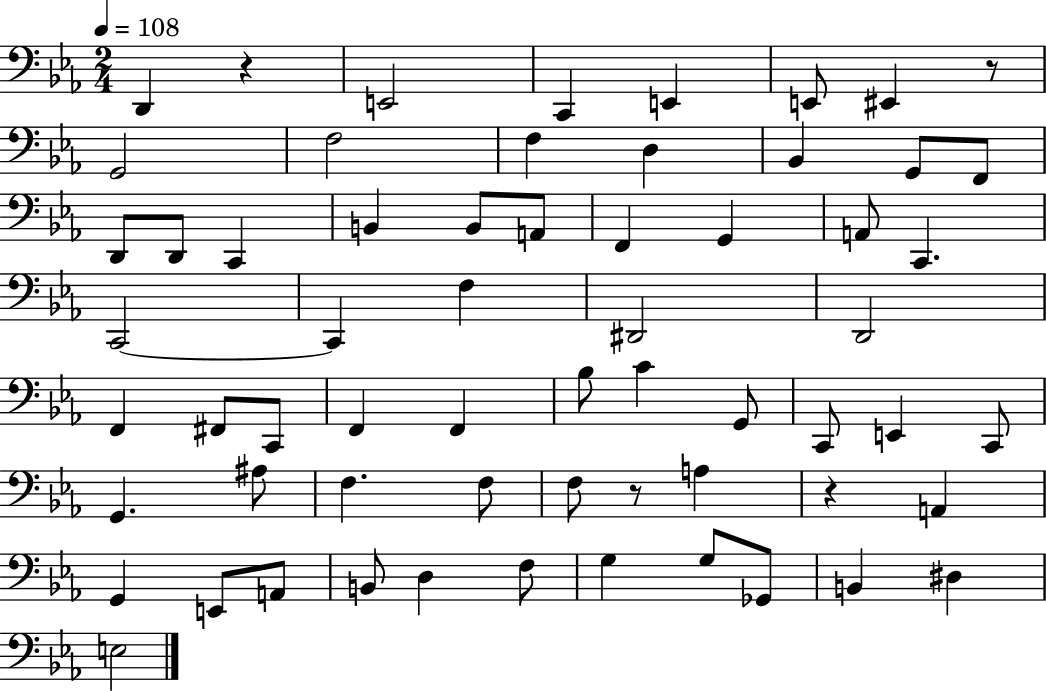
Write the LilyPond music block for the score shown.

{
  \clef bass
  \numericTimeSignature
  \time 2/4
  \key ees \major
  \tempo 4 = 108
  d,4 r4 | e,2 | c,4 e,4 | e,8 eis,4 r8 | \break g,2 | f2 | f4 d4 | bes,4 g,8 f,8 | \break d,8 d,8 c,4 | b,4 b,8 a,8 | f,4 g,4 | a,8 c,4. | \break c,2~ | c,4 f4 | dis,2 | d,2 | \break f,4 fis,8 c,8 | f,4 f,4 | bes8 c'4 g,8 | c,8 e,4 c,8 | \break g,4. ais8 | f4. f8 | f8 r8 a4 | r4 a,4 | \break g,4 e,8 a,8 | b,8 d4 f8 | g4 g8 ges,8 | b,4 dis4 | \break e2 | \bar "|."
}